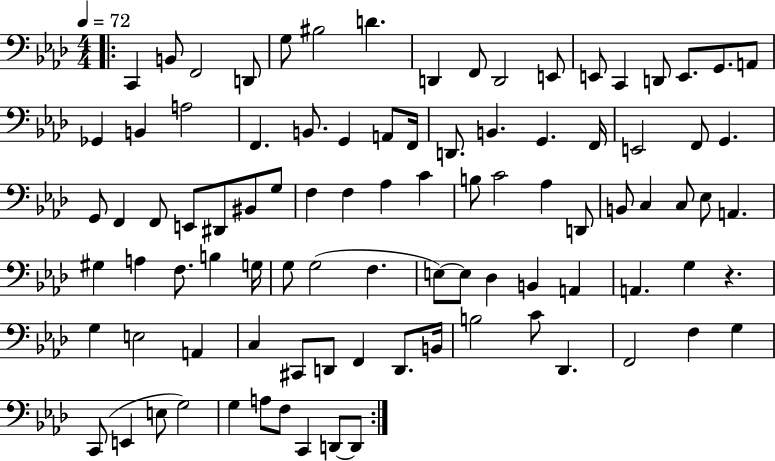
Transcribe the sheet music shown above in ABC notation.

X:1
T:
M:4/4
L:1/8
Q:1/4=72
K:Ab clef=bass
|: C,,2 =B,, F,,4 =D,, | G, ^B,4 =D3 | =D,,2 F,, =D,,4 =E,, | =E,, C,,2 =D,, =E,,3/2 G,,3/2 =A,, |
_G,,2 =B,,2 =A,4 | F,,3 =B,,3/2 G,,2 =A,, F,,/2 | =D,,3/2 =B,,3 G,,3 F,,/2 | =E,,4 F,, G,,3 |
G,, F,,2 F,, =E,, ^D,, ^B,, G, | F,2 F,2 A,2 C2 | =B, C4 A,2 =D,, | =B,, C,2 C, E, =A,,3 |
^G,2 =A,2 F,3/2 =B,2 =G,/2 | G, (G,4 F,3 | =E,-) =E, D,2 =B,,2 =A,,2 | =A,,3 G,2 z3 |
G,2 =E,4 =A,,2 | C,2 ^C,, =D,, F,,2 =D,,3/2 =B,,/2 | =B,4 C D,,3 | F,,4 F,2 G,2 |
(C,, =E,,2 =E, G,4) | G,2 =A, F, C,,2 =D,,- =D,, :|